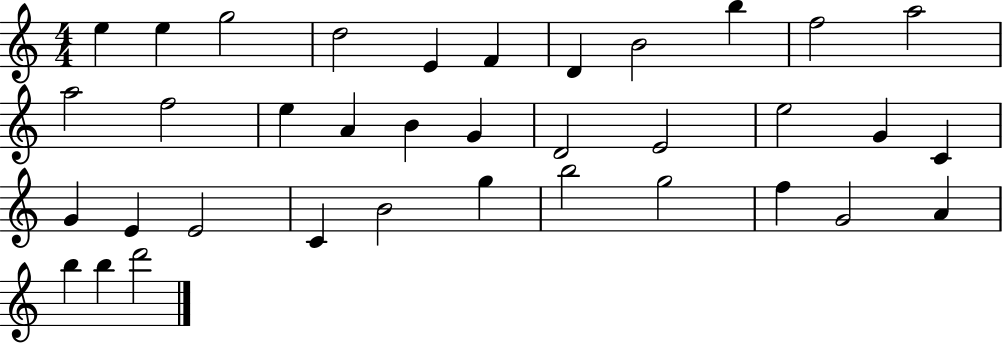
E5/q E5/q G5/h D5/h E4/q F4/q D4/q B4/h B5/q F5/h A5/h A5/h F5/h E5/q A4/q B4/q G4/q D4/h E4/h E5/h G4/q C4/q G4/q E4/q E4/h C4/q B4/h G5/q B5/h G5/h F5/q G4/h A4/q B5/q B5/q D6/h